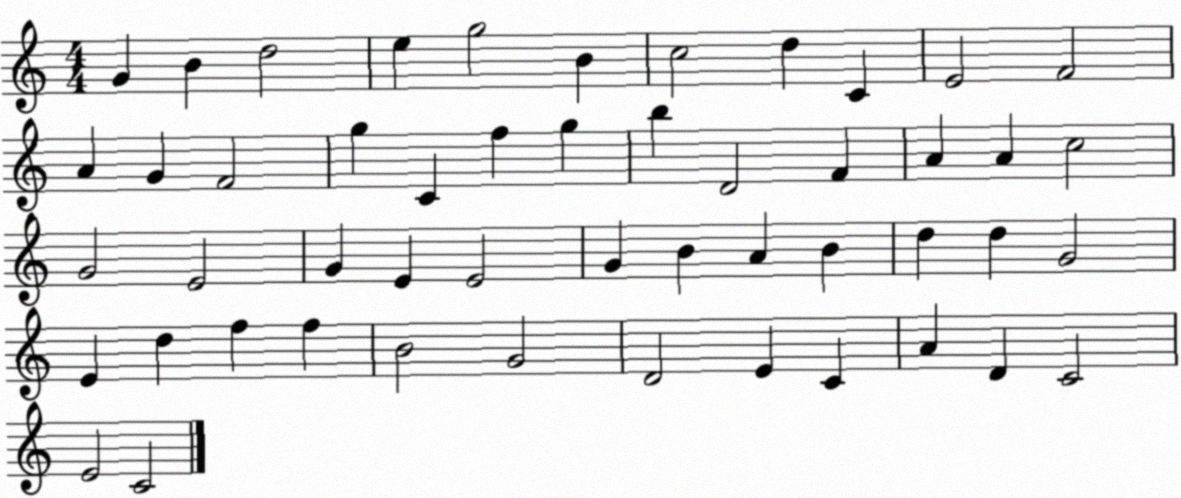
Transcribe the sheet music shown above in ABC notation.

X:1
T:
M:4/4
L:1/8
K:C
G2 B2 d4 | e2 g4 B2 | c4 d2 C2 | E4 F4 |
A2 G2 F4 | g2 C2 f2 g2 | b2 D4 F2 | A2 A2 c4 |
G4 E4 | G2 E2 E4 | G2 B2 A2 B2 | d2 d2 G4 |
E2 d2 f2 f2 | B4 G4 | D4 E2 C2 | A2 D2 C4 |
E4 C4 |]